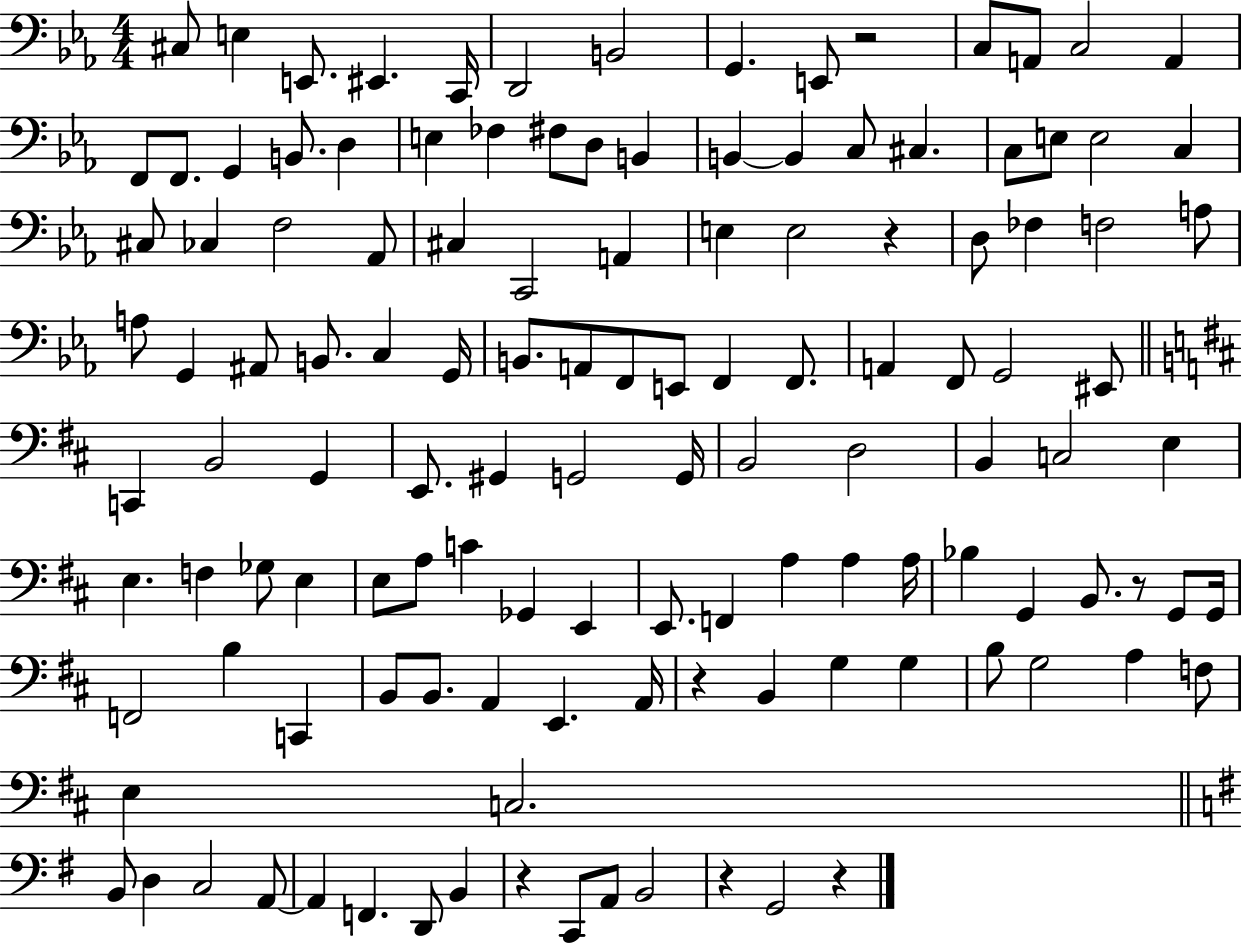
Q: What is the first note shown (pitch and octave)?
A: C#3